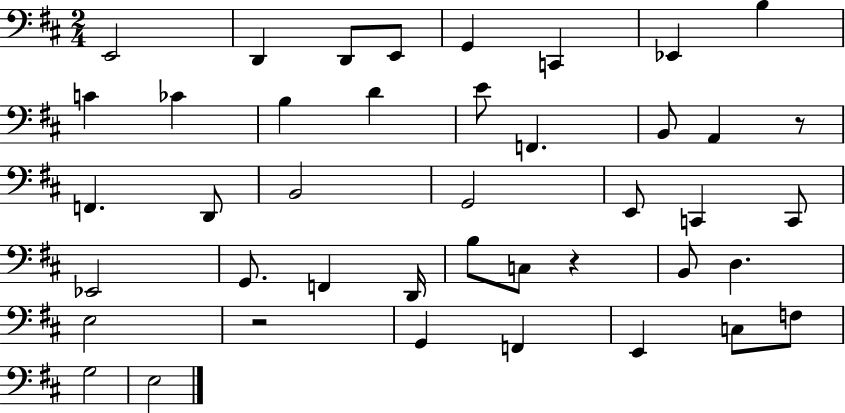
E2/h D2/q D2/e E2/e G2/q C2/q Eb2/q B3/q C4/q Cb4/q B3/q D4/q E4/e F2/q. B2/e A2/q R/e F2/q. D2/e B2/h G2/h E2/e C2/q C2/e Eb2/h G2/e. F2/q D2/s B3/e C3/e R/q B2/e D3/q. E3/h R/h G2/q F2/q E2/q C3/e F3/e G3/h E3/h